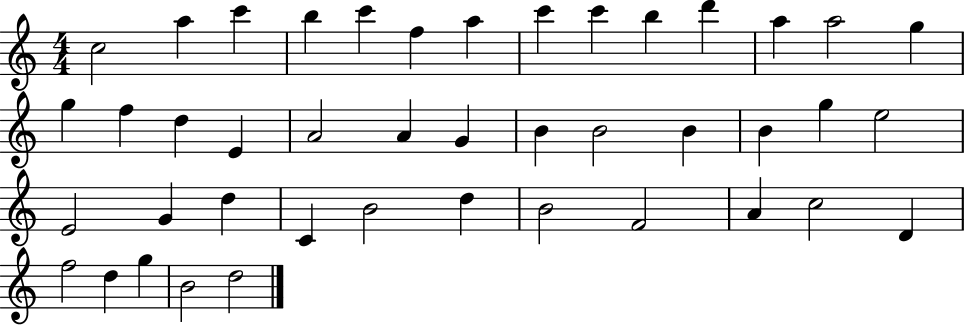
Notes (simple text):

C5/h A5/q C6/q B5/q C6/q F5/q A5/q C6/q C6/q B5/q D6/q A5/q A5/h G5/q G5/q F5/q D5/q E4/q A4/h A4/q G4/q B4/q B4/h B4/q B4/q G5/q E5/h E4/h G4/q D5/q C4/q B4/h D5/q B4/h F4/h A4/q C5/h D4/q F5/h D5/q G5/q B4/h D5/h